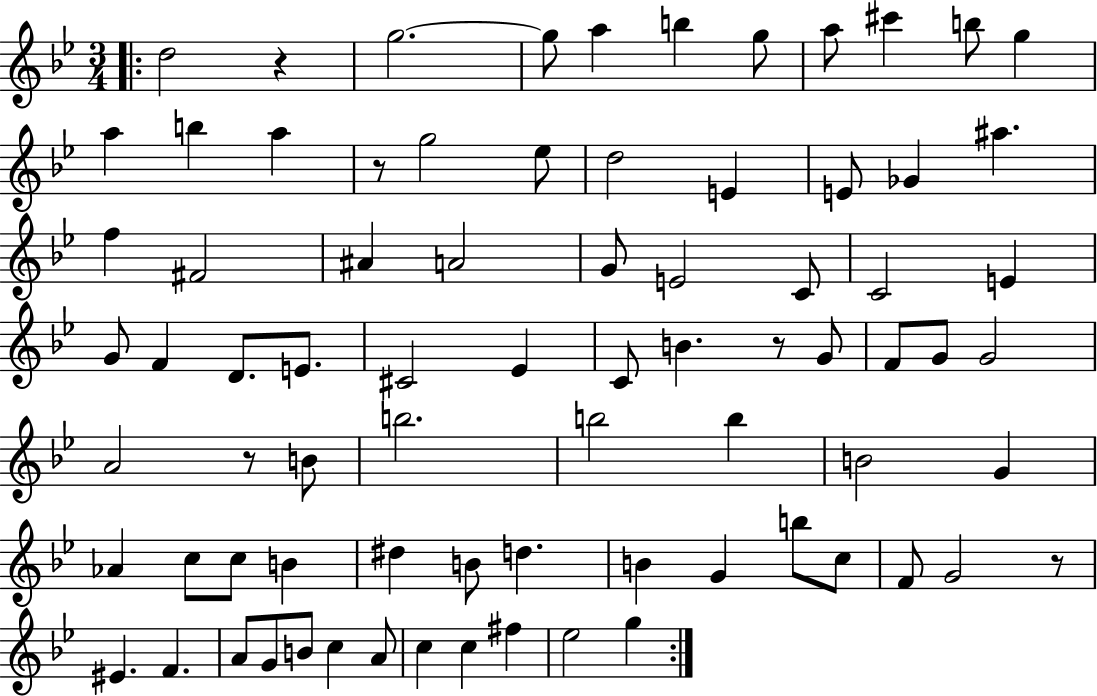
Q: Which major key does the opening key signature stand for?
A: Bb major